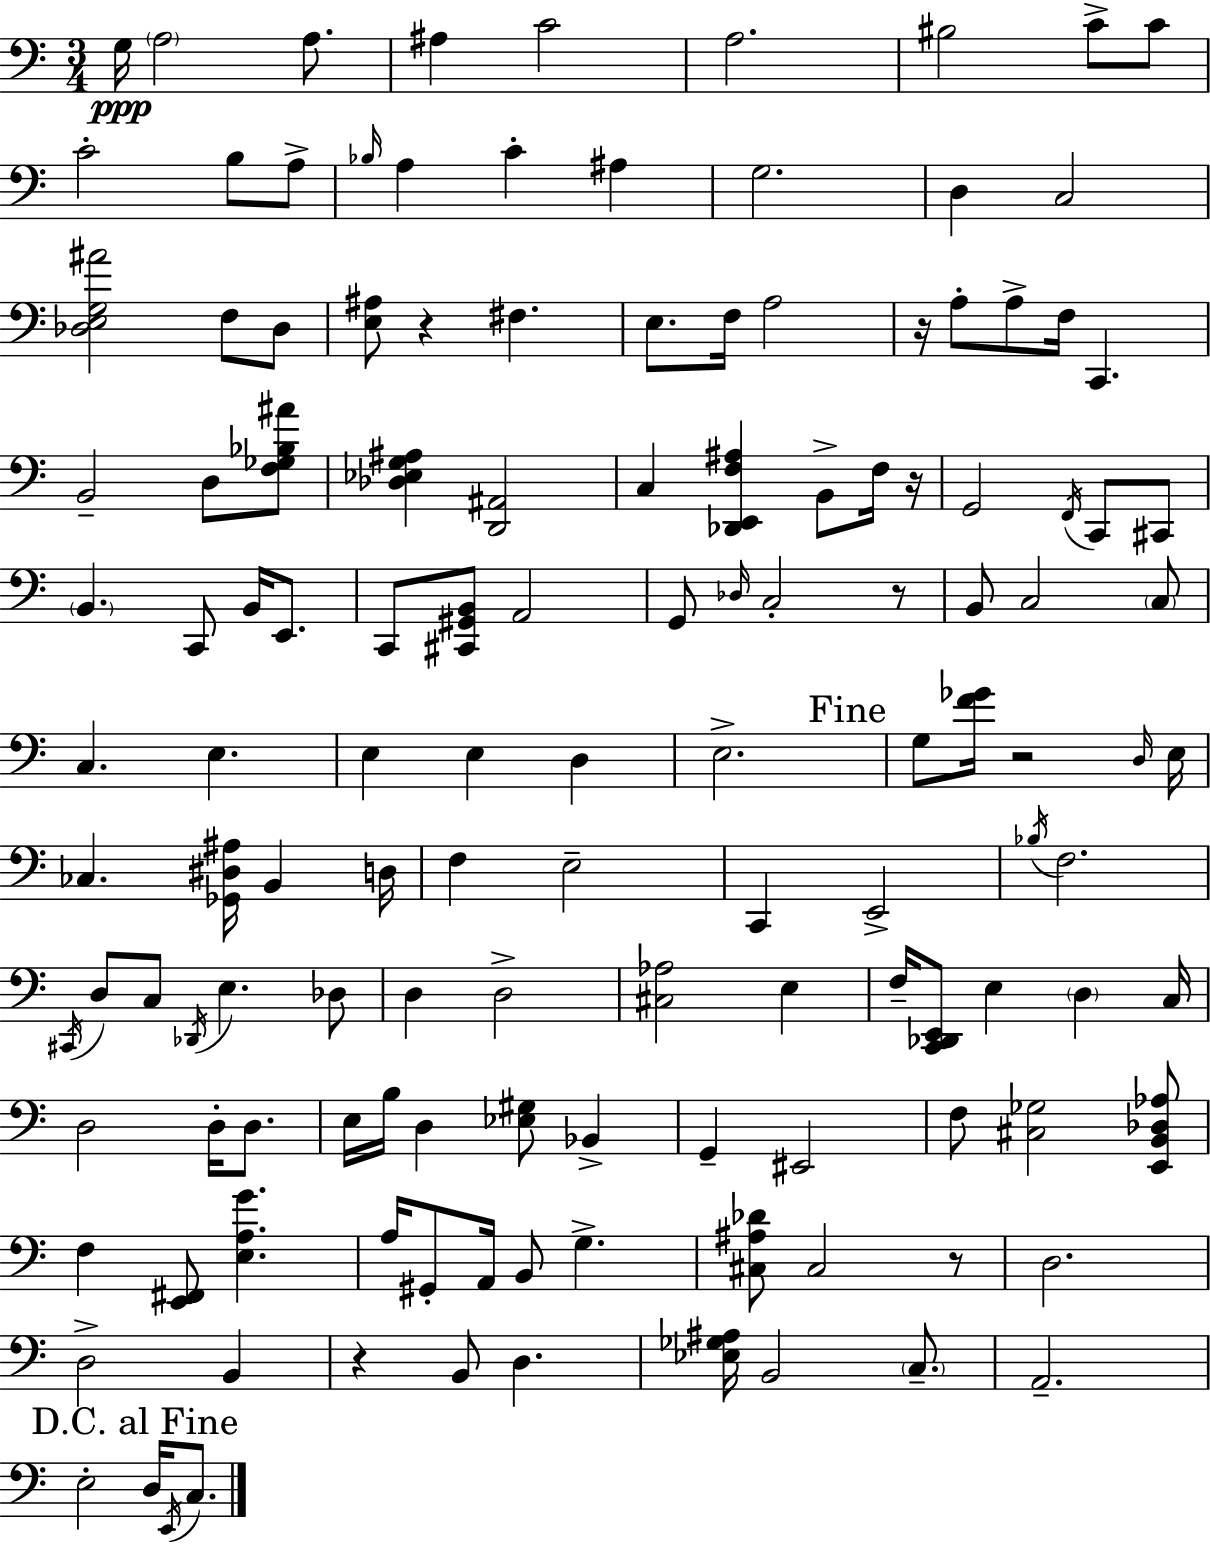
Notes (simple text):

G3/s A3/h A3/e. A#3/q C4/h A3/h. B#3/h C4/e C4/e C4/h B3/e A3/e {Bb3/s} A3/q C4/q A#3/q G3/h. D3/q C3/h [Db3,E3,G3,A#4]/h F3/e Db3/e [E3,A#3]/e R/q F#3/q. E3/e. F3/s A3/h R/s A3/e A3/e F3/s C2/q. B2/h D3/e [F3,Gb3,Bb3,A#4]/e [Db3,Eb3,G3,A#3]/q [D2,A#2]/h C3/q [Db2,E2,F3,A#3]/q B2/e F3/s R/s G2/h {F2/s} C2/e C#2/e B2/q. C2/e B2/s E2/e. C2/e [C#2,G#2,B2]/e A2/h G2/e {Db3/s} C3/h R/e B2/e C3/h C3/e C3/q. E3/q. E3/q E3/q D3/q E3/h. G3/e [F4,Gb4]/s R/h {D3/s} E3/s Cb3/q. [Gb2,D#3,A#3]/s B2/q D3/s F3/q E3/h C2/q E2/h {Bb3/s} F3/h. {C#2/s} D3/e C3/e {Db2/s} E3/q. Db3/e D3/q D3/h [C#3,Ab3]/h E3/q F3/s [C2,Db2,E2]/e E3/q D3/q C3/s D3/h D3/s D3/e. E3/s B3/s D3/q [Eb3,G#3]/e Bb2/q G2/q E#2/h F3/e [C#3,Gb3]/h [E2,B2,Db3,Ab3]/e F3/q [E2,F#2]/e [E3,A3,G4]/q. A3/s G#2/e A2/s B2/e G3/q. [C#3,A#3,Db4]/e C#3/h R/e D3/h. D3/h B2/q R/q B2/e D3/q. [Eb3,Gb3,A#3]/s B2/h C3/e. A2/h. E3/h D3/s {E2/s} C3/e.